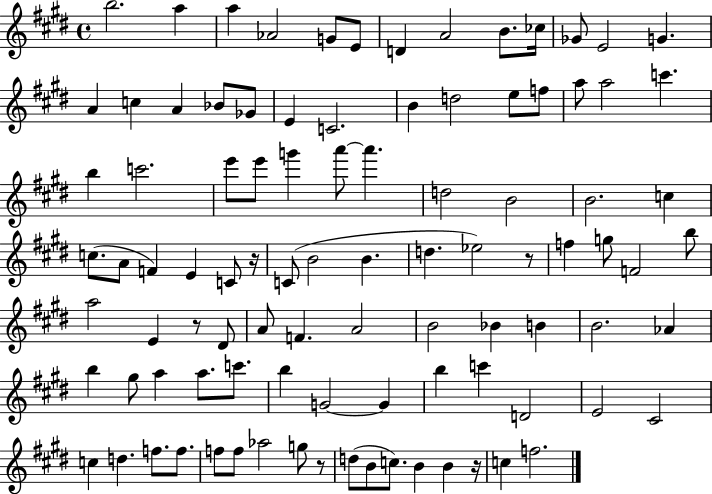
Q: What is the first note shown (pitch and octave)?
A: B5